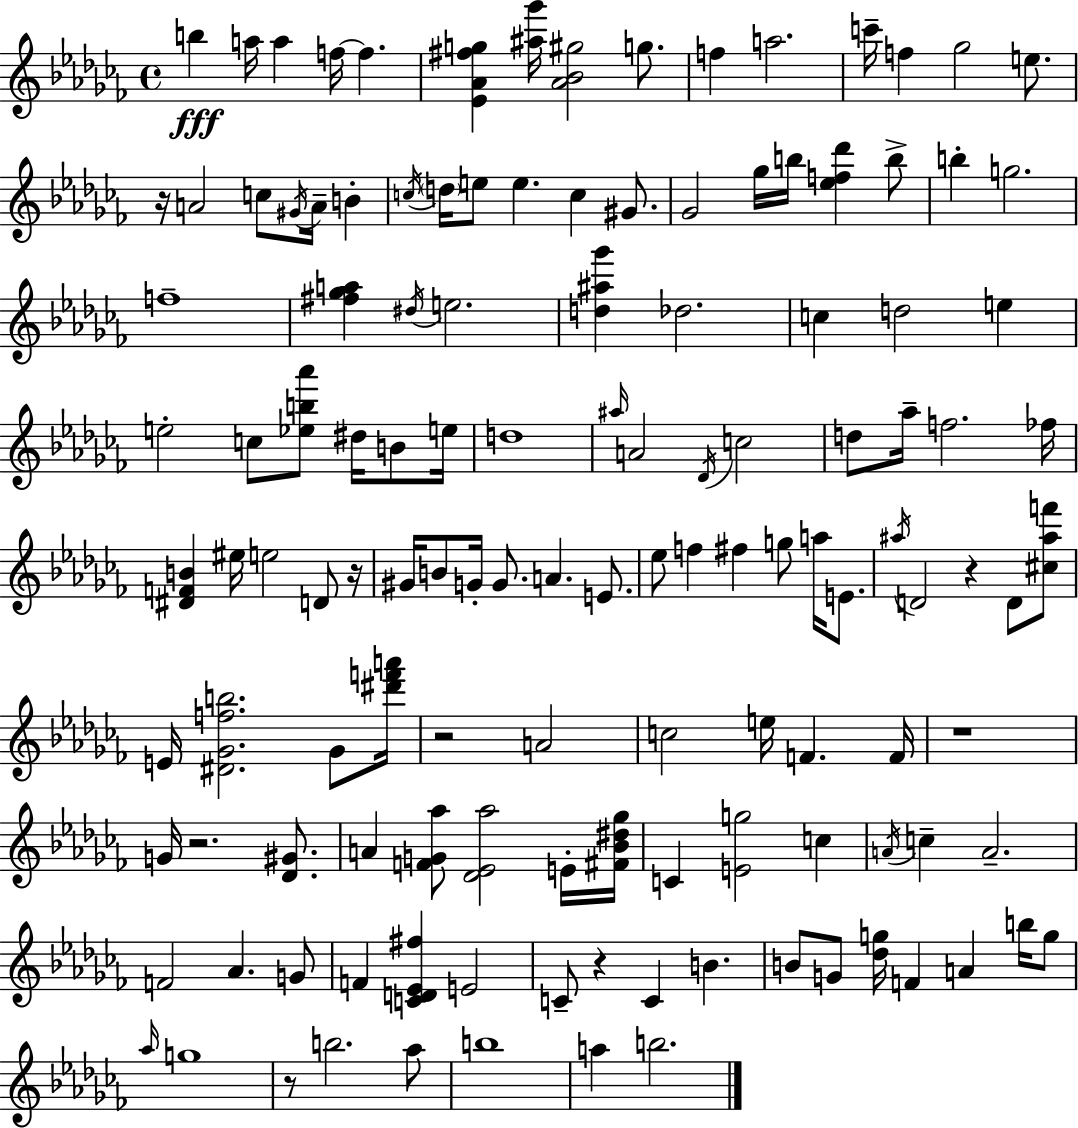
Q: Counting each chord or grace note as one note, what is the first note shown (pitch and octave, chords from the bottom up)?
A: B5